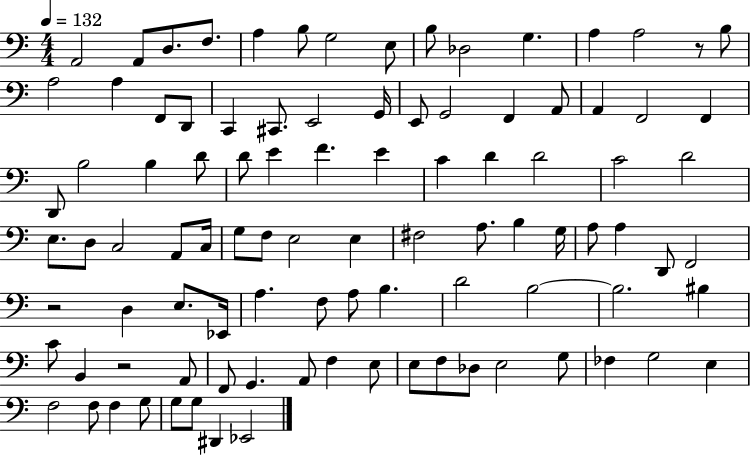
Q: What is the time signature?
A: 4/4